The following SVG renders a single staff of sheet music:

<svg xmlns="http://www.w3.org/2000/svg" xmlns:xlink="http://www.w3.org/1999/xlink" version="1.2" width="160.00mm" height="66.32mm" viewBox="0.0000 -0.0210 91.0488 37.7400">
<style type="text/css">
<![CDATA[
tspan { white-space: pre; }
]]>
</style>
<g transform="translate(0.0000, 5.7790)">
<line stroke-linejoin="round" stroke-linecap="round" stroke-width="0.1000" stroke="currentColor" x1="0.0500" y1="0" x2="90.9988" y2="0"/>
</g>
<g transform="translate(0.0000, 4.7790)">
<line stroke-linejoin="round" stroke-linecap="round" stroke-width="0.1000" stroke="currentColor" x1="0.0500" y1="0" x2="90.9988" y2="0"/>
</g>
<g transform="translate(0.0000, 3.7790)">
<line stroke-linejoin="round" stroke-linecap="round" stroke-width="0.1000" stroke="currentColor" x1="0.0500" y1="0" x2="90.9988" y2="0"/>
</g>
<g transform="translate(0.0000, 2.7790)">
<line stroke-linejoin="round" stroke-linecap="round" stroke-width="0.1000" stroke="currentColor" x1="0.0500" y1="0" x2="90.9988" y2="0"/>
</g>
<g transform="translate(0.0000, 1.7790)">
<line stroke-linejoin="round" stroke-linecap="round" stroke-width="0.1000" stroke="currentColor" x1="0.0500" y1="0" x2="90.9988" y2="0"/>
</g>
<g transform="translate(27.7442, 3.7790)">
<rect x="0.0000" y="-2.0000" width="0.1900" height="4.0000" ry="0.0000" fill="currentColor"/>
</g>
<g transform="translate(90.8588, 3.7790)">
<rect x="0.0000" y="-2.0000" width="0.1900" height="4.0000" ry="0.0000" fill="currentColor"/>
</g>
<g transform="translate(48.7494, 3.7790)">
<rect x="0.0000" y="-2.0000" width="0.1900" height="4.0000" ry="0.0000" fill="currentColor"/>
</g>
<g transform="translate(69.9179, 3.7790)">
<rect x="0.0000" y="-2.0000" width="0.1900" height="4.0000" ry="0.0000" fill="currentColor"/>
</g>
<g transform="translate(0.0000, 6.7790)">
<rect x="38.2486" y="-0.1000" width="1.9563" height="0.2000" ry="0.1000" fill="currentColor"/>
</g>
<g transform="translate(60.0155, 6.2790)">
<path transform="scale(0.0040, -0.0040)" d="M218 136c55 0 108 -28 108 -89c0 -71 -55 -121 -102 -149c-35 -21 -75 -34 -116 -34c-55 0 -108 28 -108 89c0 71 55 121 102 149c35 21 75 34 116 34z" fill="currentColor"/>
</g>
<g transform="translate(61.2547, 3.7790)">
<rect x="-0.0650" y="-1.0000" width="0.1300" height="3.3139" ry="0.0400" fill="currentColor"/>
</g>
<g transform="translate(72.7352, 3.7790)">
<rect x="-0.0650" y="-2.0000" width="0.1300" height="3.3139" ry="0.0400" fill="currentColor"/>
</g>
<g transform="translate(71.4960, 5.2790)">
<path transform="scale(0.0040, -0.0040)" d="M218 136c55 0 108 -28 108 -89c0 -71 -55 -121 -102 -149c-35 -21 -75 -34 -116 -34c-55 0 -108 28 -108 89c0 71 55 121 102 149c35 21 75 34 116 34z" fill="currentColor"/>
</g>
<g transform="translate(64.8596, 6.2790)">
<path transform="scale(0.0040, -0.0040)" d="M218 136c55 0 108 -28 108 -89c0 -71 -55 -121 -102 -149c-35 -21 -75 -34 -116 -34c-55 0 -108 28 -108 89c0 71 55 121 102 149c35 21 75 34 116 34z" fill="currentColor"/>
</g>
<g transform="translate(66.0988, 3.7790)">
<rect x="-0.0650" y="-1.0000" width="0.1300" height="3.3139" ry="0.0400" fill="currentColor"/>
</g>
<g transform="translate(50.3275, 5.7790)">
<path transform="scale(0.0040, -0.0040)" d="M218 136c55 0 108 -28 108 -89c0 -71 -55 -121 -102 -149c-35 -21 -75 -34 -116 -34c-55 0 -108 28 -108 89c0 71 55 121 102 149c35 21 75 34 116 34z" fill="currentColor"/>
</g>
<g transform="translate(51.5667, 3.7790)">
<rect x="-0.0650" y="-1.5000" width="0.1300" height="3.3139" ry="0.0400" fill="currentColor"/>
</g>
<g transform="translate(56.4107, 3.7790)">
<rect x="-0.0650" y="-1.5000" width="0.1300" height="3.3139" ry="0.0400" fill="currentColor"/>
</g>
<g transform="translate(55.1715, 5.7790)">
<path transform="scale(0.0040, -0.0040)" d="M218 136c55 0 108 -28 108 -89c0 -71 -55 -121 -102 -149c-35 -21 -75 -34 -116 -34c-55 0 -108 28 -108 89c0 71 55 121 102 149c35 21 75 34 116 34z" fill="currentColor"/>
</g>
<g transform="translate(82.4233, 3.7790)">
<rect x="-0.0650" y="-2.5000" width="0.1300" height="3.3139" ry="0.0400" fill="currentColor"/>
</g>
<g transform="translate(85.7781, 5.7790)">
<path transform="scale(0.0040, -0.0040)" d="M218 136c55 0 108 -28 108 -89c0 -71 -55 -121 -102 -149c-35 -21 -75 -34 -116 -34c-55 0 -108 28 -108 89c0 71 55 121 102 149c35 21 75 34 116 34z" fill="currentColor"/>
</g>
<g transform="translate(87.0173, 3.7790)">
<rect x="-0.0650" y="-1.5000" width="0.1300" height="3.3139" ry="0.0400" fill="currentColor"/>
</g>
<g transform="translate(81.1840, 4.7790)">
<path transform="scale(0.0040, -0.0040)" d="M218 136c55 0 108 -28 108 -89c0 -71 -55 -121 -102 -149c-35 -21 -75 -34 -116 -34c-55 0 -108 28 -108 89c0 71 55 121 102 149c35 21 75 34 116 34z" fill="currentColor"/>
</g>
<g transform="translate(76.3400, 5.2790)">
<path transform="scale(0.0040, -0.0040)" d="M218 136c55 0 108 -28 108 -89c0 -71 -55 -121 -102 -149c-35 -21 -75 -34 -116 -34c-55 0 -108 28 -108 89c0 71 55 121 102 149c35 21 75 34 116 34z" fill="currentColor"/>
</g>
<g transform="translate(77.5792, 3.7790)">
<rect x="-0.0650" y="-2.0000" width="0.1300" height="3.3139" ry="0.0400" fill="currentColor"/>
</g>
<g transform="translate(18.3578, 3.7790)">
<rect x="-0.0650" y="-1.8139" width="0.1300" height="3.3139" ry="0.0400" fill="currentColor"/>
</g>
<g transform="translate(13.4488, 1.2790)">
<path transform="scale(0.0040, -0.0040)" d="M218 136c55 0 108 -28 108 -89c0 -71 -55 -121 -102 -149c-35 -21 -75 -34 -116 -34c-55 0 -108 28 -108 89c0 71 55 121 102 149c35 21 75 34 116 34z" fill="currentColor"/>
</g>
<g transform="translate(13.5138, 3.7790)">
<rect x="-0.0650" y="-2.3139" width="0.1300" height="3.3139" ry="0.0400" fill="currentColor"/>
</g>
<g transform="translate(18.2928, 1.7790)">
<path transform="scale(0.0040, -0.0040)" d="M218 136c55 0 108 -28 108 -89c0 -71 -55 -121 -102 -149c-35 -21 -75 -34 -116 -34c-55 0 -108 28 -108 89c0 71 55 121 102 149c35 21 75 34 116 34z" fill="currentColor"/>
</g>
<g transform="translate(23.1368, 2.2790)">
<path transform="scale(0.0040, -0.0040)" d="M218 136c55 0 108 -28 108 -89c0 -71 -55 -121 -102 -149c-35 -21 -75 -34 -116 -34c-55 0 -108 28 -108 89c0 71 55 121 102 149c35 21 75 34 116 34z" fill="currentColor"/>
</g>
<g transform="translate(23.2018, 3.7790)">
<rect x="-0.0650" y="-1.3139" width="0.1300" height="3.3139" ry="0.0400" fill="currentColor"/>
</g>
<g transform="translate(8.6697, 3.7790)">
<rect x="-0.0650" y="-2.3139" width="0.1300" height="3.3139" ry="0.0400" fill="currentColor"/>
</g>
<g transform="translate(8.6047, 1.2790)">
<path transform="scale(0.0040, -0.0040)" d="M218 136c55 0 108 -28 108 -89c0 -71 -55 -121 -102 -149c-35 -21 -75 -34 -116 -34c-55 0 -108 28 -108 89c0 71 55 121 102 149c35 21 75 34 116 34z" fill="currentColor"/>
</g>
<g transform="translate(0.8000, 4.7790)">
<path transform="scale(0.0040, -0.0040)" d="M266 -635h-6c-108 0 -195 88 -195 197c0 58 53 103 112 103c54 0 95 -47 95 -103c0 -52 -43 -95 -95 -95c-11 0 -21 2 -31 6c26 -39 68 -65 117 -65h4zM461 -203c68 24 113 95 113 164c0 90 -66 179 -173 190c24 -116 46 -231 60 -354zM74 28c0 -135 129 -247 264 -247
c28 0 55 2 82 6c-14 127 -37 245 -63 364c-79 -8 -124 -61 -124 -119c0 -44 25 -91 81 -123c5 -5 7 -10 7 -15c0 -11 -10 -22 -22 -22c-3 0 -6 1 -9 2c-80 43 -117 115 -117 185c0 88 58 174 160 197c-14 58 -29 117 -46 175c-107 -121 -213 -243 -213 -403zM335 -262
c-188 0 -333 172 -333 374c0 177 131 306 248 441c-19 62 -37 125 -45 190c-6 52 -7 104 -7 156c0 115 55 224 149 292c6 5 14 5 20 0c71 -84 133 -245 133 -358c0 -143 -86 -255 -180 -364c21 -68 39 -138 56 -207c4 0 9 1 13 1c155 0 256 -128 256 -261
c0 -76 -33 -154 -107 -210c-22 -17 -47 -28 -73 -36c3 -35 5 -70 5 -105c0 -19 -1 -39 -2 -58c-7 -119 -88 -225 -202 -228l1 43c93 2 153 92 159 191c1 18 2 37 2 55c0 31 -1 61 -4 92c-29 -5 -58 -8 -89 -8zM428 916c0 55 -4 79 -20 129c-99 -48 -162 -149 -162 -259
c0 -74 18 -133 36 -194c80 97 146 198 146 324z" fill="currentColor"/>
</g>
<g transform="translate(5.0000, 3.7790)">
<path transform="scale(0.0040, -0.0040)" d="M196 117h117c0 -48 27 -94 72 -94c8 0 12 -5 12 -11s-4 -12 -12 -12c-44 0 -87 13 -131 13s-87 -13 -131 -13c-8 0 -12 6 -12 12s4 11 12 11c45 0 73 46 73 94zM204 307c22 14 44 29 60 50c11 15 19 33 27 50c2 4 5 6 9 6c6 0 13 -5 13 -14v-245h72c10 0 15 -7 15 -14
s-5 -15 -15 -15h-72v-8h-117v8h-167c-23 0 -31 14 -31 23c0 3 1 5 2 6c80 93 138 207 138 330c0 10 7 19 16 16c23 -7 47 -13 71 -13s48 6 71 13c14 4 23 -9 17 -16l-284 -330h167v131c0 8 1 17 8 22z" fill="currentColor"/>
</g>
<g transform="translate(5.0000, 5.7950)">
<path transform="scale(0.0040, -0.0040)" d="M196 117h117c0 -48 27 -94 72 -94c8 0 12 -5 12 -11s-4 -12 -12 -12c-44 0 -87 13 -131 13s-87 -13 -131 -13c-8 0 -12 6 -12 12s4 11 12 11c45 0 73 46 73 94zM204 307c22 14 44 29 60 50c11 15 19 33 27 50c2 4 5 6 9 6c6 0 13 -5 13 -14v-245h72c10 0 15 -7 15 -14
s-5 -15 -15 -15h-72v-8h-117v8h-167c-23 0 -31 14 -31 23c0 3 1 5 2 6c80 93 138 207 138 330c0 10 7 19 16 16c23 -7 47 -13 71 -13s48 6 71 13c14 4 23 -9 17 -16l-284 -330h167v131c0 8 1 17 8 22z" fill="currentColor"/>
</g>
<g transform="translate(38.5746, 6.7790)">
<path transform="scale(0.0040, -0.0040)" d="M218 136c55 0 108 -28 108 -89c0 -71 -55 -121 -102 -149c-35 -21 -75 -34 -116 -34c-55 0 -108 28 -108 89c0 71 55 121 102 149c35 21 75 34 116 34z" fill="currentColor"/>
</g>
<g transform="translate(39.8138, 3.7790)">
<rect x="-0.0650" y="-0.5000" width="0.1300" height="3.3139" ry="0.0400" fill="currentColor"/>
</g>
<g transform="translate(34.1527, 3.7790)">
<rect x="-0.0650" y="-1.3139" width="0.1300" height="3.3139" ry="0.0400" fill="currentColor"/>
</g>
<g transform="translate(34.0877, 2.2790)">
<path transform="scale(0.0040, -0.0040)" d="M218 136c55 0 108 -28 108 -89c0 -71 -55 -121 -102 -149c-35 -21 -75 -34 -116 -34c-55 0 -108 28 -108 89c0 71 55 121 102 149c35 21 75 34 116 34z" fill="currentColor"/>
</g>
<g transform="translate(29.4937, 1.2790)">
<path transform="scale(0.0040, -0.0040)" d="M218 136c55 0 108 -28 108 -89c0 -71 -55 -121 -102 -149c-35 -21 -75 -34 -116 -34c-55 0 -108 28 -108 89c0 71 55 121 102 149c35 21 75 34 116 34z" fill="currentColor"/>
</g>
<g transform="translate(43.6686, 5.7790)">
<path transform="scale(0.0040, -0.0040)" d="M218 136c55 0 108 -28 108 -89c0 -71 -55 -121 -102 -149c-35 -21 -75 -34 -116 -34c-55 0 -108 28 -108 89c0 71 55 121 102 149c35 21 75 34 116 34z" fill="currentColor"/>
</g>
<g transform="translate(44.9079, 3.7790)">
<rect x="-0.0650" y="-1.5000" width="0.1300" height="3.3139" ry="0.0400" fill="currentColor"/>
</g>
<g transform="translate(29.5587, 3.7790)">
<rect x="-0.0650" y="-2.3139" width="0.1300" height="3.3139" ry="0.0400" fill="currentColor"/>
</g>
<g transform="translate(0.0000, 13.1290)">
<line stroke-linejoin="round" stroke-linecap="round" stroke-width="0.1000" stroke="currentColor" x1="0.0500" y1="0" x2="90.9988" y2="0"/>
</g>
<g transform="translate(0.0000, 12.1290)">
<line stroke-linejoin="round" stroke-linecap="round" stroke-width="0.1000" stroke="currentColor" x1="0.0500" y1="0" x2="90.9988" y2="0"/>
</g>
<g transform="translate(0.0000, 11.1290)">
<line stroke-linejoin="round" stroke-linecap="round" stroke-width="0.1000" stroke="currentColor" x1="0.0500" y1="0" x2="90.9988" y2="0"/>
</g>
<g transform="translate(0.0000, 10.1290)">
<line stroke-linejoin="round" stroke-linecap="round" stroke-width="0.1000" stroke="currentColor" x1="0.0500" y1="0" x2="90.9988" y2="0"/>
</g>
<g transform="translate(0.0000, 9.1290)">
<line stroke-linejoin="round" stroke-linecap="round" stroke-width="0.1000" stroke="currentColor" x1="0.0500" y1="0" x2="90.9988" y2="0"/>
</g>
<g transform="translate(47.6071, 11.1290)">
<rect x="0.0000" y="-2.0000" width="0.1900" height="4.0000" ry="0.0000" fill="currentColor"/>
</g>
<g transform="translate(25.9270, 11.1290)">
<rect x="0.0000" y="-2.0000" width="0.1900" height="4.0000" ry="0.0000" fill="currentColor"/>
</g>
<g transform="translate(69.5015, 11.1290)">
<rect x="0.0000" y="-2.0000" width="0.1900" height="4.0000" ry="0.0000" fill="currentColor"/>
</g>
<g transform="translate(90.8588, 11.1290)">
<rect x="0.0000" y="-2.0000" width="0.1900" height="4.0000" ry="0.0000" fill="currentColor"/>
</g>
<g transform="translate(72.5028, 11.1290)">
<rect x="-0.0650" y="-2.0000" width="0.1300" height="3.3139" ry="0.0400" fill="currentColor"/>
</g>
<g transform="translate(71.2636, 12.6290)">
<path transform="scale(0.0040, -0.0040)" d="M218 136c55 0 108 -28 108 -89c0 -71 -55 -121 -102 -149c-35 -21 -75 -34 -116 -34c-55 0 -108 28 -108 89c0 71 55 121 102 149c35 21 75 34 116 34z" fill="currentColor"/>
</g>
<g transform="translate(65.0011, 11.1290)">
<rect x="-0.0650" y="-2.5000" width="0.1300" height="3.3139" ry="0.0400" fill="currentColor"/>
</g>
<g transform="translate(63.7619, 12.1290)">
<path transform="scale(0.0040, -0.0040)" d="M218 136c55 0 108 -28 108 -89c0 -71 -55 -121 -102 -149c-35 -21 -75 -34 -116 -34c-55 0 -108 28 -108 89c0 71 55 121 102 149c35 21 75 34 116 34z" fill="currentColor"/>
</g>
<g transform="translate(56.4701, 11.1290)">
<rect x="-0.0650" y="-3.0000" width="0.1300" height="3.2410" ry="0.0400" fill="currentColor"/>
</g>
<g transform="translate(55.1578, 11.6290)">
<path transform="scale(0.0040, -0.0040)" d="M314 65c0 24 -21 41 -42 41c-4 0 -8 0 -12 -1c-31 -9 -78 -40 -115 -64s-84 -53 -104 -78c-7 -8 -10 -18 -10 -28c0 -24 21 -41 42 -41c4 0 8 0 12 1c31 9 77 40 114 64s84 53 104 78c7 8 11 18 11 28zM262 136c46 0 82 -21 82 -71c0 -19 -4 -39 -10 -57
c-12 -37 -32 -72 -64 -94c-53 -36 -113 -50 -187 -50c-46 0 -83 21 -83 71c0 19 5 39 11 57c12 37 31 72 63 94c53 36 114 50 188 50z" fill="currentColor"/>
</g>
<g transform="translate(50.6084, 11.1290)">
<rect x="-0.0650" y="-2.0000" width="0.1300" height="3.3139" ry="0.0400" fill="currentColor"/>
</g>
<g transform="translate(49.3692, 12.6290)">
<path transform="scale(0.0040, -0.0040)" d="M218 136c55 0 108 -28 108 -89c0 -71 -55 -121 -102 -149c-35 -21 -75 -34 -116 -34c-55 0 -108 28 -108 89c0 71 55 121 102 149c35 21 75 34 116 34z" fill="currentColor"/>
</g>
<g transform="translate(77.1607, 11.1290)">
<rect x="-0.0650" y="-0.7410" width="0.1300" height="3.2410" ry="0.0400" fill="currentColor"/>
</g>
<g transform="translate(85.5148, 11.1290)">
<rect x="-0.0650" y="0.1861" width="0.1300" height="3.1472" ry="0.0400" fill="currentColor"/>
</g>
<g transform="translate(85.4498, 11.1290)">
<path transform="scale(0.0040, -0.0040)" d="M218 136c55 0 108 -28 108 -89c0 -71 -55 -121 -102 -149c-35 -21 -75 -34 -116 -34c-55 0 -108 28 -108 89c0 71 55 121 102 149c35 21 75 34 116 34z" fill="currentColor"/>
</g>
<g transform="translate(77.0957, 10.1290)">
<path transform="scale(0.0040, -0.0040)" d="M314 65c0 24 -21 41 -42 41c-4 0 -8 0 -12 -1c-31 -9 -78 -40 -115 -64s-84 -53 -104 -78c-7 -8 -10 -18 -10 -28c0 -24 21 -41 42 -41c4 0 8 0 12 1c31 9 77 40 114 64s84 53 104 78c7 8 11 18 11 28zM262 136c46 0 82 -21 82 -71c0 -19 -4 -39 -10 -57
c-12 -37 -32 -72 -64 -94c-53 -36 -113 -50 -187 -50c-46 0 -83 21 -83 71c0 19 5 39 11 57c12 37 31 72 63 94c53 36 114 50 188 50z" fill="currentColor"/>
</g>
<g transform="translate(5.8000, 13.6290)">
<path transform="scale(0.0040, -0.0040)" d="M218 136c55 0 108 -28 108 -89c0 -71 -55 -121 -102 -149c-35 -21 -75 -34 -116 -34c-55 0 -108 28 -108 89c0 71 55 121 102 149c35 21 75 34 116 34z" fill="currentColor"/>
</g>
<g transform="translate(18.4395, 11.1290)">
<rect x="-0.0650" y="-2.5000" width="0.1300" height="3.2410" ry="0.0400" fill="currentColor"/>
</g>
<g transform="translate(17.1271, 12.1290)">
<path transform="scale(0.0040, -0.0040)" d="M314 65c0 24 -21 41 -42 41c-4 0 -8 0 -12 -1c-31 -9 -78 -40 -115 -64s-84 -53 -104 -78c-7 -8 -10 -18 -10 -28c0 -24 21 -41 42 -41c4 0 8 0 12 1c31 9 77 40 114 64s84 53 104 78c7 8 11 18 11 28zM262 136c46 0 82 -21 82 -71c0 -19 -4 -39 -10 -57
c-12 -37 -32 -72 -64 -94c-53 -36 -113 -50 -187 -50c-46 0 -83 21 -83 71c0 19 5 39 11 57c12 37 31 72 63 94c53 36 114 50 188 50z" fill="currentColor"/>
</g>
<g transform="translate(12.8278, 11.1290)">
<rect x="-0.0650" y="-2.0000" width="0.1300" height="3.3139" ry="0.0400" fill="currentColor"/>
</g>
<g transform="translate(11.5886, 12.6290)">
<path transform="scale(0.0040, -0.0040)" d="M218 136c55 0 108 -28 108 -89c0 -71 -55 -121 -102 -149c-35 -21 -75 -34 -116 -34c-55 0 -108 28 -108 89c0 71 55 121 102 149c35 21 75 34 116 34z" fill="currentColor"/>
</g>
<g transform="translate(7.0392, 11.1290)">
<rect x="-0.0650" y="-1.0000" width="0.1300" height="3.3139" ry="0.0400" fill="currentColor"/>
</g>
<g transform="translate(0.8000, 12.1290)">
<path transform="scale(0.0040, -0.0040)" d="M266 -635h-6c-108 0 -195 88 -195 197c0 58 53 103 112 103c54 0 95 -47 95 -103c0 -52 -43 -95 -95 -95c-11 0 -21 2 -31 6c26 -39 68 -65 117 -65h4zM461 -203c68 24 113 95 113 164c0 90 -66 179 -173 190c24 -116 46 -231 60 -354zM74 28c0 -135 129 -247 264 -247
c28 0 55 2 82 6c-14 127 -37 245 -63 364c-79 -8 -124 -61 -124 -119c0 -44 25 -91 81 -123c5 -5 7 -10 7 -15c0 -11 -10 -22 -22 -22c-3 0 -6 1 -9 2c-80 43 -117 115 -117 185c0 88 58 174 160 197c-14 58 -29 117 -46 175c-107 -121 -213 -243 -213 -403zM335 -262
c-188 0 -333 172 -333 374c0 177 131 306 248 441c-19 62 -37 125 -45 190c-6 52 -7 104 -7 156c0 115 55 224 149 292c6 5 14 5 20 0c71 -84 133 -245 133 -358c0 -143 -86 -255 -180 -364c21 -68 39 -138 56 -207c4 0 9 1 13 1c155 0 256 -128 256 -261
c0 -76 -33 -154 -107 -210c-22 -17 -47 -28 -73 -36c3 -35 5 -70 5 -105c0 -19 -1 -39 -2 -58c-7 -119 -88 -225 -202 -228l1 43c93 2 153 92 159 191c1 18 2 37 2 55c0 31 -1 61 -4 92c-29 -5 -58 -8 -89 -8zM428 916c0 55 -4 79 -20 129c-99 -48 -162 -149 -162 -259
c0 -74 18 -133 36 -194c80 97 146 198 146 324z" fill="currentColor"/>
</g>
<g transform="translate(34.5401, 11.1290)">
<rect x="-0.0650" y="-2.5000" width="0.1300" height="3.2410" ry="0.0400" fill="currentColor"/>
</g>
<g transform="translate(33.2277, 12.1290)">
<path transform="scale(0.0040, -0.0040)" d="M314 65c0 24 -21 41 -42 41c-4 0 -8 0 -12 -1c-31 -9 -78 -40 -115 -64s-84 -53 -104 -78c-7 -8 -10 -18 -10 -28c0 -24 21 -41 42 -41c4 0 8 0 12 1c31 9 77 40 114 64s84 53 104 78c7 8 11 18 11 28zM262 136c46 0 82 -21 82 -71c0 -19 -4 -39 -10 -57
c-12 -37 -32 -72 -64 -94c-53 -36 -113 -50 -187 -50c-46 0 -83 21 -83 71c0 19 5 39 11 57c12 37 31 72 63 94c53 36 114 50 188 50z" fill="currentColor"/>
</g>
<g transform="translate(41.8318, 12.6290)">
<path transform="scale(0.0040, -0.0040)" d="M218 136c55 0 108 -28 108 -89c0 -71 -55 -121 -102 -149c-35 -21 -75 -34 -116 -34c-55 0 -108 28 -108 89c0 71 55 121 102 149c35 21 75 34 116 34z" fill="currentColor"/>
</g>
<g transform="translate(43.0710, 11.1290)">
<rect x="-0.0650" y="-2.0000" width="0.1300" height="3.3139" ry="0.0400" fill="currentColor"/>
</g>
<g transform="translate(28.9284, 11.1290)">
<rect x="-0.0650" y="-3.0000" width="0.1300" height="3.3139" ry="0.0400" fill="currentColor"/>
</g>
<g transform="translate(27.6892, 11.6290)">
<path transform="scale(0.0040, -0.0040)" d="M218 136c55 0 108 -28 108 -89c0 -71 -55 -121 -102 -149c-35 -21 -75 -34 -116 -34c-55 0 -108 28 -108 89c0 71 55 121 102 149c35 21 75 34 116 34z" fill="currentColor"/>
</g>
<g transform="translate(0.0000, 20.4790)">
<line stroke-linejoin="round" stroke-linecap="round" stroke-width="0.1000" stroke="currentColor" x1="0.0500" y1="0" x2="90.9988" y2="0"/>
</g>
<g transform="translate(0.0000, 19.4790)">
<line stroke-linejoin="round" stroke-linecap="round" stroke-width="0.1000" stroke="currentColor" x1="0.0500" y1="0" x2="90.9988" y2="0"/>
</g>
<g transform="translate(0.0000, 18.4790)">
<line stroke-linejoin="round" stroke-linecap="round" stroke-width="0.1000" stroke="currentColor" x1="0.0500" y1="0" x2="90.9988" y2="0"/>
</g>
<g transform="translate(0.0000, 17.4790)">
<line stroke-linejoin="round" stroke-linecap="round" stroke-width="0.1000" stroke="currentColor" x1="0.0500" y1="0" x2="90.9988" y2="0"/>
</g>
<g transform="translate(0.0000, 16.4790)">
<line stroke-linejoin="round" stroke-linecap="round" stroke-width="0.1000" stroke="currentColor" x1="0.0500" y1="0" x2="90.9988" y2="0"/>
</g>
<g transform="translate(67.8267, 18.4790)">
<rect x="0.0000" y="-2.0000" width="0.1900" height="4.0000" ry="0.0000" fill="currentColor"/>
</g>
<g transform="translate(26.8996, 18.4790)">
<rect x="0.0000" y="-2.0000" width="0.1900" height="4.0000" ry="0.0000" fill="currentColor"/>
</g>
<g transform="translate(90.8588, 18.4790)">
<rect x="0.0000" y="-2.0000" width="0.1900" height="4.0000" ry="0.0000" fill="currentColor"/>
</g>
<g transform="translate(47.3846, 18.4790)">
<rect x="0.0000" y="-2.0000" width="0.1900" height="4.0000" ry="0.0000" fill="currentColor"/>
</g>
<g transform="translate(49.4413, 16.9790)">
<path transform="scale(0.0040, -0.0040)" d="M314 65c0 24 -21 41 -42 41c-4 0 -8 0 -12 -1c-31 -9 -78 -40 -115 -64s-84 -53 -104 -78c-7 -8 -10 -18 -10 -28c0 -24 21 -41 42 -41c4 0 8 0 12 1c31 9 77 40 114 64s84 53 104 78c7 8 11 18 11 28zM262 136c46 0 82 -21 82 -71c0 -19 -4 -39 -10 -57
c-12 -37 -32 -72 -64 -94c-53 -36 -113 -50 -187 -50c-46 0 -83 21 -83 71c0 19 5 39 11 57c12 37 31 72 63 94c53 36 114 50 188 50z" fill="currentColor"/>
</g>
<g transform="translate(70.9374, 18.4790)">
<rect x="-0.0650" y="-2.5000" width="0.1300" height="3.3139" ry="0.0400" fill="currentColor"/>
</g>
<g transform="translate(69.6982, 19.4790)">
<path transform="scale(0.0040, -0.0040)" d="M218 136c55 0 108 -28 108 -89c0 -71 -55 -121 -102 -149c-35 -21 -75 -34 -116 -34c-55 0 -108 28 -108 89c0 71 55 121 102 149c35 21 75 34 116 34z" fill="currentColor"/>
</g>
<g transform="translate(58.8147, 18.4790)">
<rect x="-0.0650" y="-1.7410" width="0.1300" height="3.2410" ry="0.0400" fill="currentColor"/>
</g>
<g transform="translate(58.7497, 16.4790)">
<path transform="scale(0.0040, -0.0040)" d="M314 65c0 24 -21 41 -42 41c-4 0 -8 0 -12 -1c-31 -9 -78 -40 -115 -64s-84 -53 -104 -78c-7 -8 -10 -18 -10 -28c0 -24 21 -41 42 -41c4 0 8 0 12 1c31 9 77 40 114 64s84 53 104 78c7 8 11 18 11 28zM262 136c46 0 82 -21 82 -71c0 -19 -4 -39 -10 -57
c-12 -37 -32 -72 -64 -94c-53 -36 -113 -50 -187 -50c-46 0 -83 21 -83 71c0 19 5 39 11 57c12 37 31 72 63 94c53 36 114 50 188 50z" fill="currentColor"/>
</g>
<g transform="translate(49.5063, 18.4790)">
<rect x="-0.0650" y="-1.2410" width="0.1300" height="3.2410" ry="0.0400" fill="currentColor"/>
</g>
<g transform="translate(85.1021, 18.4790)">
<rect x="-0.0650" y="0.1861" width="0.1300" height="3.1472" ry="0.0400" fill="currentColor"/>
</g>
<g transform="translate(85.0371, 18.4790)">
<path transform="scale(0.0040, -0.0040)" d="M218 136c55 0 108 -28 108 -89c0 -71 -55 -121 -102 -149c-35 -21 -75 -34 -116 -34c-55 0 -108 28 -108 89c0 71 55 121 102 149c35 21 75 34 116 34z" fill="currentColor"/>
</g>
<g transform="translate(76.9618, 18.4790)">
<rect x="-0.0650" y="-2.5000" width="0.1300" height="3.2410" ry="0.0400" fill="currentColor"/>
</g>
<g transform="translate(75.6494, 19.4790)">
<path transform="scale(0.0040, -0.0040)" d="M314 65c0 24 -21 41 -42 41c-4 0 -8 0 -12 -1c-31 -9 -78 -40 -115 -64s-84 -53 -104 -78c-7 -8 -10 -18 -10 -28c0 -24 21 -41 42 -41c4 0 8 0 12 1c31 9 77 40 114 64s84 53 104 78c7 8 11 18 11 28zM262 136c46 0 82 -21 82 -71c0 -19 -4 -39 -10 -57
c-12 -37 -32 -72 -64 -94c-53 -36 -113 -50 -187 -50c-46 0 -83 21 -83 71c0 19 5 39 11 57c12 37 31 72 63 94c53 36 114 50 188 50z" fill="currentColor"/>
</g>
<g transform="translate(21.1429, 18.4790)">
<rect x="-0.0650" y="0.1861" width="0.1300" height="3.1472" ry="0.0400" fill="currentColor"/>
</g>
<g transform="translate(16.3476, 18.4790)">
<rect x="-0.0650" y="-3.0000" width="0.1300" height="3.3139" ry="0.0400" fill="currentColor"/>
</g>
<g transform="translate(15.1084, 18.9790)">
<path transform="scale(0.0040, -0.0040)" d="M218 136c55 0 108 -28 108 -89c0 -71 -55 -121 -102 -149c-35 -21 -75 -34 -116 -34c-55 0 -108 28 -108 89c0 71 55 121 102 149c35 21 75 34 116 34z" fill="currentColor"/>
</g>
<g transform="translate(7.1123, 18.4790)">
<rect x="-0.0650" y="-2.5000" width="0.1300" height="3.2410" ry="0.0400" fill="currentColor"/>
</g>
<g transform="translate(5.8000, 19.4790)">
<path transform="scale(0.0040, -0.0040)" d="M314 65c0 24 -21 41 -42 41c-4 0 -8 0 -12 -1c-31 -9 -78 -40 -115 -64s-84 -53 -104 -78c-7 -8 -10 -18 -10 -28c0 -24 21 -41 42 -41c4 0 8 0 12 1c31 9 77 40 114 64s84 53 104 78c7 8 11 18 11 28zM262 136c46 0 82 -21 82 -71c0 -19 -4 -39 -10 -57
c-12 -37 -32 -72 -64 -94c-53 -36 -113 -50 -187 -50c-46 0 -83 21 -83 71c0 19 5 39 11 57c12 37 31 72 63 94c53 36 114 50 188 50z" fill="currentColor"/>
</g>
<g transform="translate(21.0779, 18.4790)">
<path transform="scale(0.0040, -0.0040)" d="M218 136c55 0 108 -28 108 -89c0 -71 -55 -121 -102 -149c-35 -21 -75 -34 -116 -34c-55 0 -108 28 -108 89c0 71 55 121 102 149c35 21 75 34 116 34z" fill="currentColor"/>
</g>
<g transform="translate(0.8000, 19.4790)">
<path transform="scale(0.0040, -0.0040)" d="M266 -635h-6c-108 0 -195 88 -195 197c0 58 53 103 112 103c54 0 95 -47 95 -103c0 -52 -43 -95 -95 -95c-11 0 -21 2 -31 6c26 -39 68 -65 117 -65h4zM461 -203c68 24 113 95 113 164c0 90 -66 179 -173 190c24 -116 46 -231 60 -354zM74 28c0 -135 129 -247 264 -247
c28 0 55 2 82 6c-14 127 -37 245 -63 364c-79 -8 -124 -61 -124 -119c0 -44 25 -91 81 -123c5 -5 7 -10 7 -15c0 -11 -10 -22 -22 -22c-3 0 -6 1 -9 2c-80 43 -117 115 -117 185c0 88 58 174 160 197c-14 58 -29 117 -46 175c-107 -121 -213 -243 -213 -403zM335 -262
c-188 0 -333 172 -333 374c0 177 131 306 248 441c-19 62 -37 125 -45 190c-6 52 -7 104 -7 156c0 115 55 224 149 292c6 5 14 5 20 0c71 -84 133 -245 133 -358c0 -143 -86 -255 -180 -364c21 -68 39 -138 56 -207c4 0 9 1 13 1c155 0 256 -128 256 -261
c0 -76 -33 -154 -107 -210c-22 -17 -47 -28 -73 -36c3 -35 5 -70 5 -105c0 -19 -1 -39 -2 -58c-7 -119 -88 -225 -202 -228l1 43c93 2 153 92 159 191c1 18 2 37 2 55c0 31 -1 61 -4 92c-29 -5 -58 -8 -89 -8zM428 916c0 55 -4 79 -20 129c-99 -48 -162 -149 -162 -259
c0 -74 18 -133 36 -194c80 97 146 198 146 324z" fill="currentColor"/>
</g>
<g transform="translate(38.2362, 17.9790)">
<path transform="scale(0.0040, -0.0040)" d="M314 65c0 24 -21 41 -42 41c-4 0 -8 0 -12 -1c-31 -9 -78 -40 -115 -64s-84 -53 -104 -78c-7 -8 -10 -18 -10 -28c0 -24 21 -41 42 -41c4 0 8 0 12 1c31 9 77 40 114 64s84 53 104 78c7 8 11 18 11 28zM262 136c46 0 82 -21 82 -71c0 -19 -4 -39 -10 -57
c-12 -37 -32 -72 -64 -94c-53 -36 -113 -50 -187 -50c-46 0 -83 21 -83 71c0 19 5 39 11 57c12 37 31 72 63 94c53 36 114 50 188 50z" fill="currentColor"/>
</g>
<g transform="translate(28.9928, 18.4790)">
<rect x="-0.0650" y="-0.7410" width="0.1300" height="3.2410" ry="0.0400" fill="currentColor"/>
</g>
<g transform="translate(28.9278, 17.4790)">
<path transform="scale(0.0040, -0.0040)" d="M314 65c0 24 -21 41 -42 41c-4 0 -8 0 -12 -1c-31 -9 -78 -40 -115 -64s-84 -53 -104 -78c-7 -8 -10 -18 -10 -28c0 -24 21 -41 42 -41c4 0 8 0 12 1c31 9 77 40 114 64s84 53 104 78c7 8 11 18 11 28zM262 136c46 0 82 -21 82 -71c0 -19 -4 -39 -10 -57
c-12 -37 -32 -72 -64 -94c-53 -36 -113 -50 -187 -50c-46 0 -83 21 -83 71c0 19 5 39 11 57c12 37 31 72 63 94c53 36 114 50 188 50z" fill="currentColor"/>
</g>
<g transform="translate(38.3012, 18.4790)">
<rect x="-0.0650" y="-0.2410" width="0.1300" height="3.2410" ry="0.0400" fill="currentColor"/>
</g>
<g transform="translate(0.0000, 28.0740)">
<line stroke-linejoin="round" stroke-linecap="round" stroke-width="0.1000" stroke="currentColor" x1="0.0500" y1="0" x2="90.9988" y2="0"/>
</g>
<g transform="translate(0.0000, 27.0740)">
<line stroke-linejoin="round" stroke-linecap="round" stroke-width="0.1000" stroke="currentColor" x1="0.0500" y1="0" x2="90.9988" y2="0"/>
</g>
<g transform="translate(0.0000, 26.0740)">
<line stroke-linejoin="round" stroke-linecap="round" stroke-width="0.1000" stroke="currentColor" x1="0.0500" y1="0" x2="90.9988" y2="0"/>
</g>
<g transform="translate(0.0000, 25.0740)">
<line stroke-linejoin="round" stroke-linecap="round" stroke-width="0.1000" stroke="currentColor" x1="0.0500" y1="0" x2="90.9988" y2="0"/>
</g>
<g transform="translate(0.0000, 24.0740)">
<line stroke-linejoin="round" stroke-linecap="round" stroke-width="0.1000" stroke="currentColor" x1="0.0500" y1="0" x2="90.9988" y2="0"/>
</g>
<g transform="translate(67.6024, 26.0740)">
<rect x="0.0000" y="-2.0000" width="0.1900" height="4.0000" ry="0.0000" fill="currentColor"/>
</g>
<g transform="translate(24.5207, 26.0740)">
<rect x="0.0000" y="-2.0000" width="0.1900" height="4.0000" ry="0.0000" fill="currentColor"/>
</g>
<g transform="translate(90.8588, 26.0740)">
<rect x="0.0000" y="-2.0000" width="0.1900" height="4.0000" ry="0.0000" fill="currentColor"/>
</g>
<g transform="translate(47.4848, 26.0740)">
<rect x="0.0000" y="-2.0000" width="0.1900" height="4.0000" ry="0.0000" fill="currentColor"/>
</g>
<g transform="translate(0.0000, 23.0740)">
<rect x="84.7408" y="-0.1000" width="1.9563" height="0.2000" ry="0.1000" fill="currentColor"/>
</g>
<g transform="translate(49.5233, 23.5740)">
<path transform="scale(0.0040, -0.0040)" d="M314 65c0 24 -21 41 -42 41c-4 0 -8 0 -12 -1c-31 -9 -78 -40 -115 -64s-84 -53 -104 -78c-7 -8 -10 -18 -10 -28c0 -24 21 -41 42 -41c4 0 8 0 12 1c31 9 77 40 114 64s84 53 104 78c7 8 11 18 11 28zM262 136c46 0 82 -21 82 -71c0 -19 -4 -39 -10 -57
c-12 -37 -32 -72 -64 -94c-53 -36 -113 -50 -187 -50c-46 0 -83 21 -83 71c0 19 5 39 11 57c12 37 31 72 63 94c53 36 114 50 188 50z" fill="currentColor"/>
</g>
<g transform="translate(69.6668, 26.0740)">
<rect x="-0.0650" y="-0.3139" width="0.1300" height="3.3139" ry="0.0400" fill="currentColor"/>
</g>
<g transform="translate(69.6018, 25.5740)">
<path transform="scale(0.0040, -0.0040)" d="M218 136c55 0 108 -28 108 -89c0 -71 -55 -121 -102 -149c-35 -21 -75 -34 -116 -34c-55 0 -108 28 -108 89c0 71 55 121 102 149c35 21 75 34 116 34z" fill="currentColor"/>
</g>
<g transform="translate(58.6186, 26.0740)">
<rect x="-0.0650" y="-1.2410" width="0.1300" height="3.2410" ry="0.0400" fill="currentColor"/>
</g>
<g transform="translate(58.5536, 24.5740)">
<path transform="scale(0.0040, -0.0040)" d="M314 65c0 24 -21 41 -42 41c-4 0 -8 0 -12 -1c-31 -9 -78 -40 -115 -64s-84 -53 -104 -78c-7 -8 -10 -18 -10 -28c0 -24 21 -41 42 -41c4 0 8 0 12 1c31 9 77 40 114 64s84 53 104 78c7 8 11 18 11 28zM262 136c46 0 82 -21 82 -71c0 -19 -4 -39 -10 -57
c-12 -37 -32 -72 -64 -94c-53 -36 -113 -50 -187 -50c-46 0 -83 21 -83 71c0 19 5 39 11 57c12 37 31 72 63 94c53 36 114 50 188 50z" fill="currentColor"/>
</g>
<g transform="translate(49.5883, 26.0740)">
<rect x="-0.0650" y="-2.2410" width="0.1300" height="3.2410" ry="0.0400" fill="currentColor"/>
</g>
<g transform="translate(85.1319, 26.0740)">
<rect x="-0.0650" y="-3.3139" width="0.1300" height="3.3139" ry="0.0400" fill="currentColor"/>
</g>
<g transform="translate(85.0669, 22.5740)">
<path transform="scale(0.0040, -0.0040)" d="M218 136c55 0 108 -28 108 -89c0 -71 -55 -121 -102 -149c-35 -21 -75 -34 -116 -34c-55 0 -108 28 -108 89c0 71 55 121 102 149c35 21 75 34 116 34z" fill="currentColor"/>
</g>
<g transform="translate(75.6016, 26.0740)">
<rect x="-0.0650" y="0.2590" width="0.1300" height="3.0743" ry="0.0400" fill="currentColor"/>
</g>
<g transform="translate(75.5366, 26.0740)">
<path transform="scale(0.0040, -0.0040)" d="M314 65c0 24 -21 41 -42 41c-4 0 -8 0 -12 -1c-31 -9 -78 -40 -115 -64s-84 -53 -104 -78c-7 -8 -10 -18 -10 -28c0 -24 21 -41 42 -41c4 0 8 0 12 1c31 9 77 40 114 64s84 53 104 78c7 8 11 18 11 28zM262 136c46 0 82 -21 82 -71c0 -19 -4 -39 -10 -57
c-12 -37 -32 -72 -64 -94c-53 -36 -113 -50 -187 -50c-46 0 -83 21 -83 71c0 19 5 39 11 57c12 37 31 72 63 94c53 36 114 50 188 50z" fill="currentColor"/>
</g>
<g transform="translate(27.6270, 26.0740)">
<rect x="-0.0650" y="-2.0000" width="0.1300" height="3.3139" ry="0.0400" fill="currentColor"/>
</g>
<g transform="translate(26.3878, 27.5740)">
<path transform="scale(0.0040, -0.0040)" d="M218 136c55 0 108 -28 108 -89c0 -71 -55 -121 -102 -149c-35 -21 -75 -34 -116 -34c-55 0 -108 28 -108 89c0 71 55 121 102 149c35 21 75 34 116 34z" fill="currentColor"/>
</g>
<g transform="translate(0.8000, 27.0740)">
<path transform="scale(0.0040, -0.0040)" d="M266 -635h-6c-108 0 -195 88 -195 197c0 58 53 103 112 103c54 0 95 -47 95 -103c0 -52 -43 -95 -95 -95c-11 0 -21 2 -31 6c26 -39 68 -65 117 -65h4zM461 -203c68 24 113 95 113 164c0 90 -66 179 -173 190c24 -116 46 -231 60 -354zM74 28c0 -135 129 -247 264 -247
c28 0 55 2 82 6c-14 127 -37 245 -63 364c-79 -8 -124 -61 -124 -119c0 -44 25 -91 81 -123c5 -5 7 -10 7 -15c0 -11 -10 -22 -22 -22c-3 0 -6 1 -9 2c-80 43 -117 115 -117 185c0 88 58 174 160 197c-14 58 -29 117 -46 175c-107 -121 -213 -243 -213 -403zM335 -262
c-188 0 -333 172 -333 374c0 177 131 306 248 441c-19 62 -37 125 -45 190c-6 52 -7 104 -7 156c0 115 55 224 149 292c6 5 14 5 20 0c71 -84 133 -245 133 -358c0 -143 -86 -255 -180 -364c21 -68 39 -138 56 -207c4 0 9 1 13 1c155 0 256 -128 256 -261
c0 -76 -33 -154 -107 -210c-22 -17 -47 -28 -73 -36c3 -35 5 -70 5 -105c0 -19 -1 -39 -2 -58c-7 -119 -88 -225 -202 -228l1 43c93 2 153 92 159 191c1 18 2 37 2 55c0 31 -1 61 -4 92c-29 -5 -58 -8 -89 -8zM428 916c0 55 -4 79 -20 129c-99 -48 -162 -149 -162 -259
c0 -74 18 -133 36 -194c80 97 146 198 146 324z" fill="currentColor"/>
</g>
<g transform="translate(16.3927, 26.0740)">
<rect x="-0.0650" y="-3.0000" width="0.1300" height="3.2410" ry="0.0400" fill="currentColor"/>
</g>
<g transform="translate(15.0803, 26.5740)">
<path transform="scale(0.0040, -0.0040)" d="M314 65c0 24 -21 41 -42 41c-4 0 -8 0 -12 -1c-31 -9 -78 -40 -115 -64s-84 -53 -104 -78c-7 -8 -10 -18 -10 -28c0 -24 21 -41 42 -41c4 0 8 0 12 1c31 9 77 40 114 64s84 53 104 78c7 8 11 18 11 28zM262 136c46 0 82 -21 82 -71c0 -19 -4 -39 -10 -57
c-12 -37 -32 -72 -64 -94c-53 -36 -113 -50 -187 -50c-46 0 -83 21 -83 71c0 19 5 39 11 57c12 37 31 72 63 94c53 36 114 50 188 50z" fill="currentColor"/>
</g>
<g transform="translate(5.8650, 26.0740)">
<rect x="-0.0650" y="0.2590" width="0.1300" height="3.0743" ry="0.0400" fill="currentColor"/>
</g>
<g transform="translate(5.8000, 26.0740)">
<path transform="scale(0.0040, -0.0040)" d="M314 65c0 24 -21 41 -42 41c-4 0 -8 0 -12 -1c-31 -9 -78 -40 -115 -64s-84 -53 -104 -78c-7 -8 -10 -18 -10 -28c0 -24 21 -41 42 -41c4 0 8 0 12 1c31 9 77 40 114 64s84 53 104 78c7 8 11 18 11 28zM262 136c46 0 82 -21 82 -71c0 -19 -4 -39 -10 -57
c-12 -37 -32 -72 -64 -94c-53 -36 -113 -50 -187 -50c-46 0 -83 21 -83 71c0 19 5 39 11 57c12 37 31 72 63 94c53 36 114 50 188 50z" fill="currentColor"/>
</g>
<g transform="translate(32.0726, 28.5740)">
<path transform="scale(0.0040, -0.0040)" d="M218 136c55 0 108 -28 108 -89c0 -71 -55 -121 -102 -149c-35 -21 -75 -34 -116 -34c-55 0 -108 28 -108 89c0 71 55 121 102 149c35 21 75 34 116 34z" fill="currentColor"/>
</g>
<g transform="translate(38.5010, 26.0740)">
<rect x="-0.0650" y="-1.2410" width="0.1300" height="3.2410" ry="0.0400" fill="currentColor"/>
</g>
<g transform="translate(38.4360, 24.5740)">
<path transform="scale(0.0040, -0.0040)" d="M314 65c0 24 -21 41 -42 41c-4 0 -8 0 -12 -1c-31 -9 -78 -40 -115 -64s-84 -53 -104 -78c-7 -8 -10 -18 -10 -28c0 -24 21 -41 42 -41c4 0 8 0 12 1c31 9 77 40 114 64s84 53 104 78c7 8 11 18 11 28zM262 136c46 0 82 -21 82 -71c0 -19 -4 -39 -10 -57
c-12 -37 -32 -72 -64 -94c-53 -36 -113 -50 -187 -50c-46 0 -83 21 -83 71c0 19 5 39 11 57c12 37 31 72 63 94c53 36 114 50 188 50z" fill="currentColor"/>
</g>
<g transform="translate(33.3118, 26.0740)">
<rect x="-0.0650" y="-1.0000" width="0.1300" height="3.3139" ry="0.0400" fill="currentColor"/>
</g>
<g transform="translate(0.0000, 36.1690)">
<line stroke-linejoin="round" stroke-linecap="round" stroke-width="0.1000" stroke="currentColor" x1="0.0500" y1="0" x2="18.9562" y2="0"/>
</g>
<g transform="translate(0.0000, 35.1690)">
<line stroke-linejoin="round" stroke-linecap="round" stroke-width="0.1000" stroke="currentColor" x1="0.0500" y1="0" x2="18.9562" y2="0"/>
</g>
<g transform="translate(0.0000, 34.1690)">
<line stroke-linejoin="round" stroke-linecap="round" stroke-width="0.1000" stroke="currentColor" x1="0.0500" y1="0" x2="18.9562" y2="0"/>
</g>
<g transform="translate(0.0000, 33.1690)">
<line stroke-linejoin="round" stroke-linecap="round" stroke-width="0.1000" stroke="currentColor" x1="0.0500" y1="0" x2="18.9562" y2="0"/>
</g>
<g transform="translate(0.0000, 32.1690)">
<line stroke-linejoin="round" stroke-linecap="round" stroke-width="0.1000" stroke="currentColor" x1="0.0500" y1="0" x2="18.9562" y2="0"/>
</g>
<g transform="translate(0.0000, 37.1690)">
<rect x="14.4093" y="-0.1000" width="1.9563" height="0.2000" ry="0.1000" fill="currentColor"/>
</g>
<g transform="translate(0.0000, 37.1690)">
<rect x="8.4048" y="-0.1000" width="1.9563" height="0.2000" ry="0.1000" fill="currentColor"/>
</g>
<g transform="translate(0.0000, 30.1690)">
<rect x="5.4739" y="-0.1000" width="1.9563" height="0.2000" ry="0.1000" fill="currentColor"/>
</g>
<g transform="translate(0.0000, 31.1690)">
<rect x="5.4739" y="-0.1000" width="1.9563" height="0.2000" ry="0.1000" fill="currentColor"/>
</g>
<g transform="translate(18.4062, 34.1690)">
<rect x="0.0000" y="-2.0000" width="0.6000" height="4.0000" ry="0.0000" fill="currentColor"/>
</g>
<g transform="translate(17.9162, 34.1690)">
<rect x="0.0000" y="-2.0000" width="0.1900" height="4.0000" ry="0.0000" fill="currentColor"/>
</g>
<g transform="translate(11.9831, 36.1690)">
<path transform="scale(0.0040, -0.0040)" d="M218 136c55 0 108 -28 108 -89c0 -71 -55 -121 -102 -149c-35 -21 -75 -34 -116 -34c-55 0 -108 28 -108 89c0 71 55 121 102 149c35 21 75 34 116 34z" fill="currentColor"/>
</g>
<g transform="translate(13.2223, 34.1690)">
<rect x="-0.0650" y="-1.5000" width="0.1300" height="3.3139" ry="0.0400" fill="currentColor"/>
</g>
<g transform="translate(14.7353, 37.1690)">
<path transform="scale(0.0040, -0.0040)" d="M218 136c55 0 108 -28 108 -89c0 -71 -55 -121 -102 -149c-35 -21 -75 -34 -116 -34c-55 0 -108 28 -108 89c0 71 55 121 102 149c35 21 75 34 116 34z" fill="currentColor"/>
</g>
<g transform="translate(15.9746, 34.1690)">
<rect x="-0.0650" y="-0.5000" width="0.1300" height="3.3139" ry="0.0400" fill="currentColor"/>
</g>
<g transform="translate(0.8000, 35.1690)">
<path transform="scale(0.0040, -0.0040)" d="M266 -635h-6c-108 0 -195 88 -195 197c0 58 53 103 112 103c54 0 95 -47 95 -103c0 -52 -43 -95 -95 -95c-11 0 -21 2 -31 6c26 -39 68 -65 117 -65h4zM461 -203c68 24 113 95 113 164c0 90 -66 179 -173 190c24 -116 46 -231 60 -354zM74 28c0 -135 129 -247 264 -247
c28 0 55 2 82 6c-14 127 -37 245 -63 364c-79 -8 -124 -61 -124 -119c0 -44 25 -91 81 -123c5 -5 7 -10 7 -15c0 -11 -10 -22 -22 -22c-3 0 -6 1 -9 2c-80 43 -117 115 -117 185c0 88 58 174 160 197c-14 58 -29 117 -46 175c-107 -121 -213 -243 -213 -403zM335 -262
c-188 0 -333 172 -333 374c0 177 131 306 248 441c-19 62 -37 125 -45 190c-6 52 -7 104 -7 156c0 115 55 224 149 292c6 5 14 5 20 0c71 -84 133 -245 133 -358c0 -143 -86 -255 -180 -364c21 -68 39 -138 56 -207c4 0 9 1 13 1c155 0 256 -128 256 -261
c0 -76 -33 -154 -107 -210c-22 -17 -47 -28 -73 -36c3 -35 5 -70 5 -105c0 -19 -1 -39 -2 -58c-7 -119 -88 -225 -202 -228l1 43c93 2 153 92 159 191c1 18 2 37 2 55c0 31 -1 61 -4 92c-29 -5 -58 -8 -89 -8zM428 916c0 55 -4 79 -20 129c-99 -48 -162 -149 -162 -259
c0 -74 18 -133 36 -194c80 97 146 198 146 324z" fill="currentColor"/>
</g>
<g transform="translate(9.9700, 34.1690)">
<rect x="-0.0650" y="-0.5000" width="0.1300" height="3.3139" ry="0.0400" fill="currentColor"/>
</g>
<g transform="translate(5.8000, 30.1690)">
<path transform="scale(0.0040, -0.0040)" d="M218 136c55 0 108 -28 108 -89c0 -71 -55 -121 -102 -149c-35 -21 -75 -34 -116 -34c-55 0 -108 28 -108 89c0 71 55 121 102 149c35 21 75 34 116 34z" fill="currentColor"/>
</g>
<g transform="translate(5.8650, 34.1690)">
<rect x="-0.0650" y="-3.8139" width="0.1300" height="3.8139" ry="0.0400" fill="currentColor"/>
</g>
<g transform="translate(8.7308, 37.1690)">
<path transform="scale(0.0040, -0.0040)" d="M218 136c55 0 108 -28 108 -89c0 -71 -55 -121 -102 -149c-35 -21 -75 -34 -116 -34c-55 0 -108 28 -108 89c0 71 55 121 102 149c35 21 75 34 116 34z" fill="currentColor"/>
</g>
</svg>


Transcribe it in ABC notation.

X:1
T:
M:4/4
L:1/8
K:C
g2 g2 f2 e2 | g2 e2 C2 E2 | E2 E2 D2 D2 | F2 F2 G2 E2 |
D2 F2 G4 | A2 G4 F2 | F2 A4 G2 | F2 d4 B2 |
G4 A2 B2 | d4 c4 | e4 f4 | G2 G4 B2 |
B4 A4 | F2 D2 e4 | g4 e4 | c2 B4 b2 |
c'2 C2 E2 C2 |]